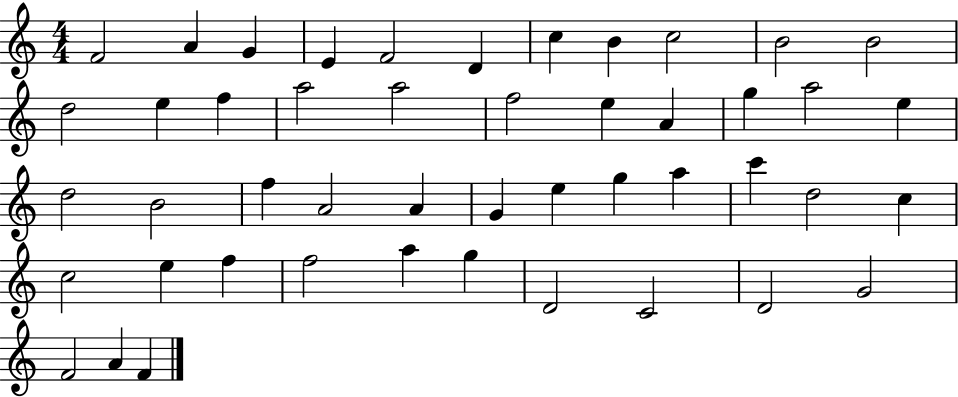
{
  \clef treble
  \numericTimeSignature
  \time 4/4
  \key c \major
  f'2 a'4 g'4 | e'4 f'2 d'4 | c''4 b'4 c''2 | b'2 b'2 | \break d''2 e''4 f''4 | a''2 a''2 | f''2 e''4 a'4 | g''4 a''2 e''4 | \break d''2 b'2 | f''4 a'2 a'4 | g'4 e''4 g''4 a''4 | c'''4 d''2 c''4 | \break c''2 e''4 f''4 | f''2 a''4 g''4 | d'2 c'2 | d'2 g'2 | \break f'2 a'4 f'4 | \bar "|."
}